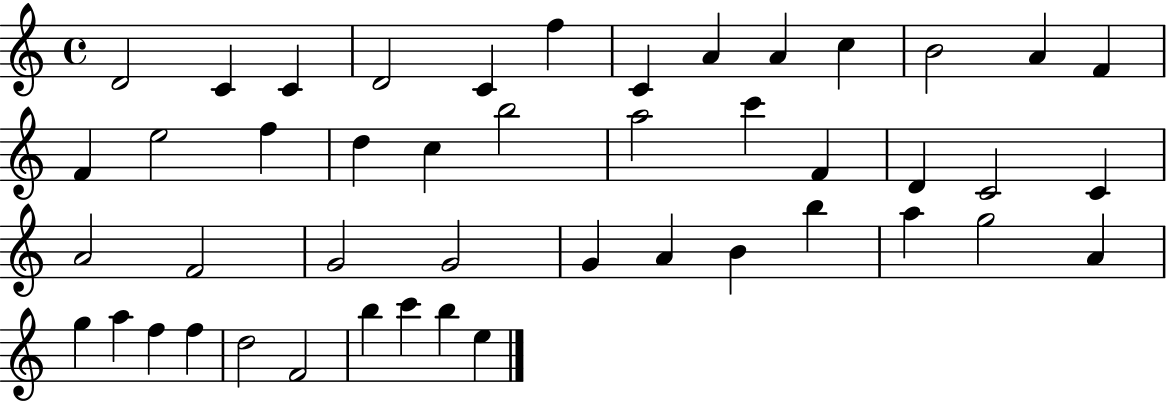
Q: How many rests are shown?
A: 0